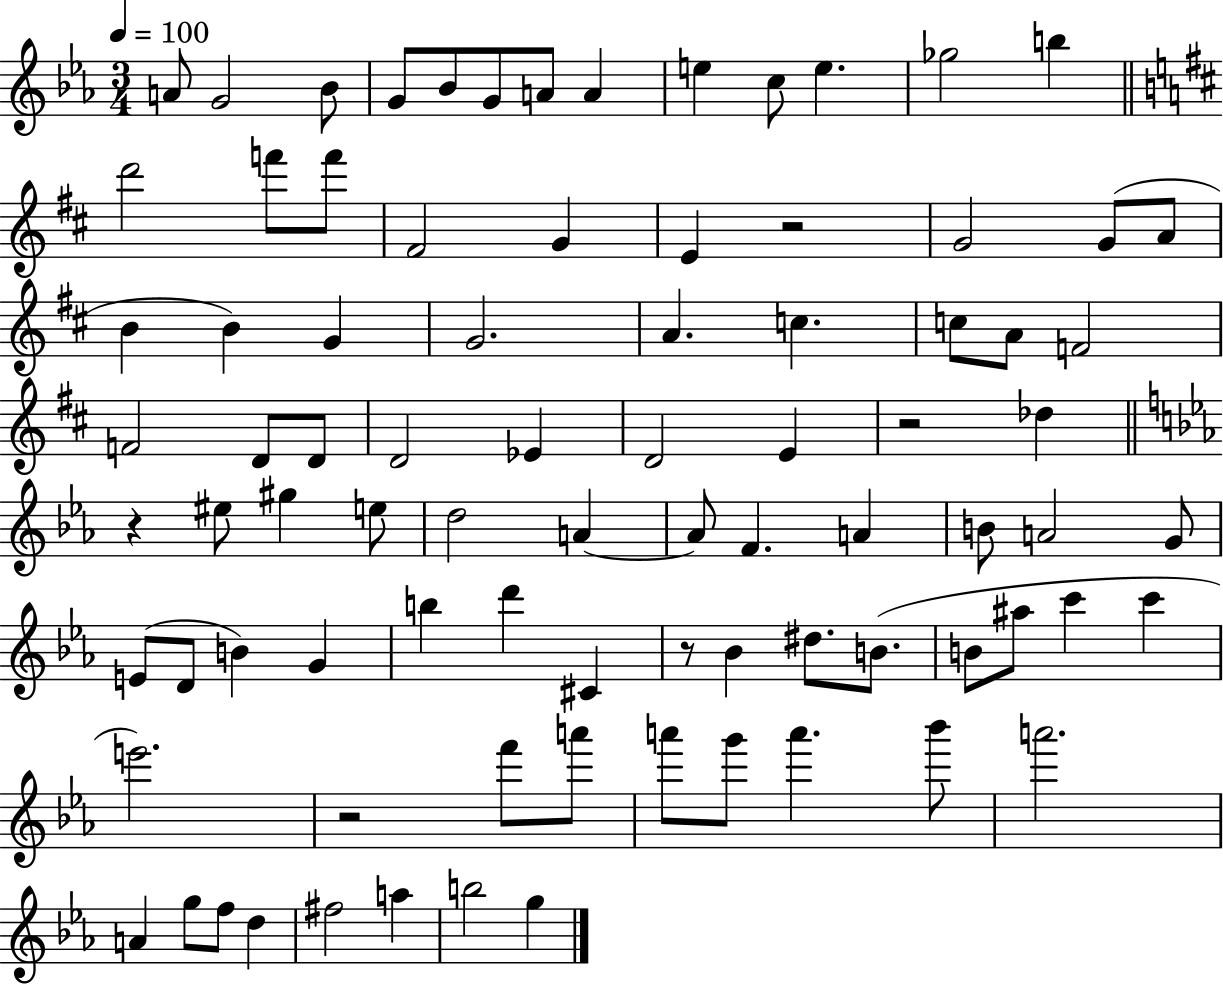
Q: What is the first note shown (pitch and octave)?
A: A4